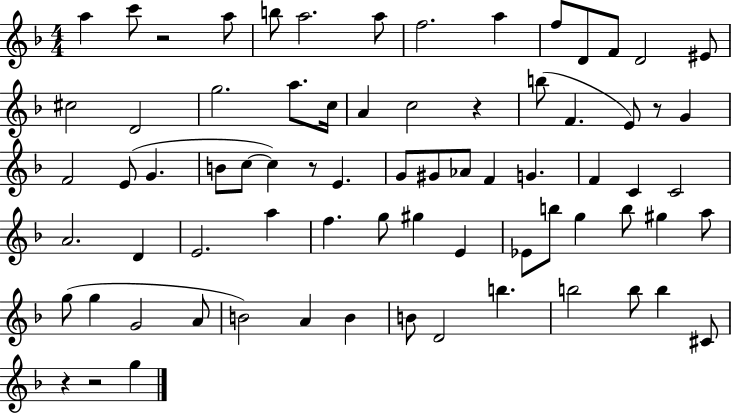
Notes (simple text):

A5/q C6/e R/h A5/e B5/e A5/h. A5/e F5/h. A5/q F5/e D4/e F4/e D4/h E#4/e C#5/h D4/h G5/h. A5/e. C5/s A4/q C5/h R/q B5/e F4/q. E4/e R/e G4/q F4/h E4/e G4/q. B4/e C5/e C5/q R/e E4/q. G4/e G#4/e Ab4/e F4/q G4/q. F4/q C4/q C4/h A4/h. D4/q E4/h. A5/q F5/q. G5/e G#5/q E4/q Eb4/e B5/e G5/q B5/e G#5/q A5/e G5/e G5/q G4/h A4/e B4/h A4/q B4/q B4/e D4/h B5/q. B5/h B5/e B5/q C#4/e R/q R/h G5/q